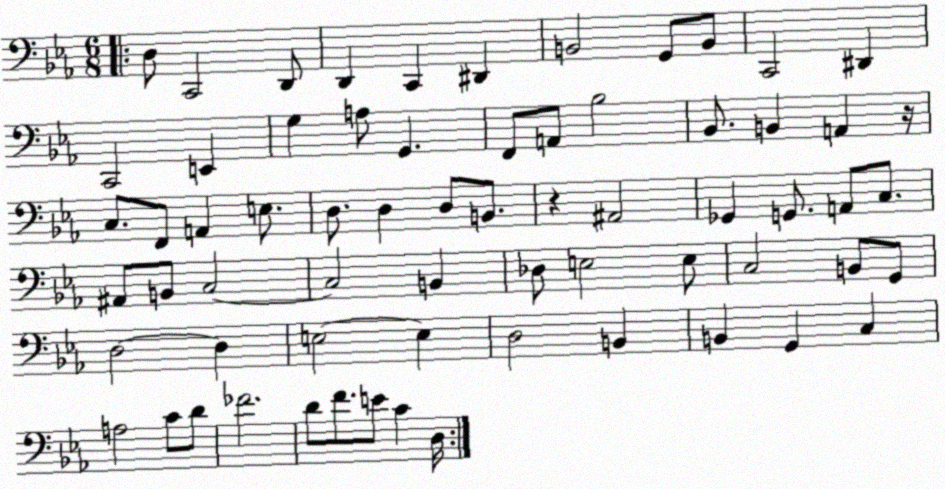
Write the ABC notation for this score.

X:1
T:
M:6/8
L:1/8
K:Eb clef=bass
|: D, C,,4 D,, | D,,2 C,,2 ^D,,2 | =B,,4 G,, =B,, | C,,4 ^D,,2 |
C,,4 =E,,2 | G,2 =A, G,,3 | F,, =A,, B,4 | B,,3/2 =B,,2 =A,,2 z/2 |
C,3/2 F,, =A,,2 =E,3/2 | D,3/2 D,2 D, =B,,3/2 | z2 ^A,,4 | _G,,2 =G,,3/2 =A,, C,3/2 |
^A,, =B,, C,4- | C,4 =B,,2 | _D, =E,4 =E, | C,4 =B,, G,, |
D,4- D,2 | =E,4- =E,2 | D,4 =B,,2 | =B,,2 G,,2 C,2 |
=A,4 C D | _F6 | D F3/2 =E C2 D,/2 :|